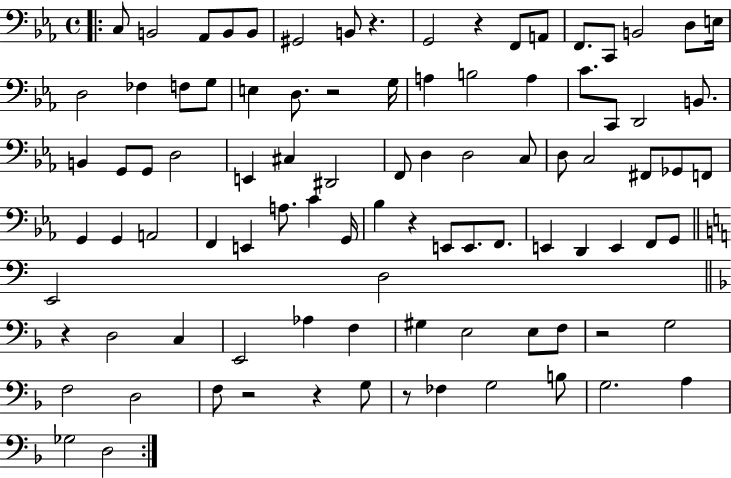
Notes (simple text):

C3/e B2/h Ab2/e B2/e B2/e G#2/h B2/e R/q. G2/h R/q F2/e A2/e F2/e. C2/e B2/h D3/e E3/s D3/h Fb3/q F3/e G3/e E3/q D3/e. R/h G3/s A3/q B3/h A3/q C4/e. C2/e D2/h B2/e. B2/q G2/e G2/e D3/h E2/q C#3/q D#2/h F2/e D3/q D3/h C3/e D3/e C3/h F#2/e Gb2/e F2/e G2/q G2/q A2/h F2/q E2/q A3/e. C4/q G2/s Bb3/q R/q E2/e E2/e. F2/e. E2/q D2/q E2/q F2/e G2/e E2/h D3/h R/q D3/h C3/q E2/h Ab3/q F3/q G#3/q E3/h E3/e F3/e R/h G3/h F3/h D3/h F3/e R/h R/q G3/e R/e Fb3/q G3/h B3/e G3/h. A3/q Gb3/h D3/h